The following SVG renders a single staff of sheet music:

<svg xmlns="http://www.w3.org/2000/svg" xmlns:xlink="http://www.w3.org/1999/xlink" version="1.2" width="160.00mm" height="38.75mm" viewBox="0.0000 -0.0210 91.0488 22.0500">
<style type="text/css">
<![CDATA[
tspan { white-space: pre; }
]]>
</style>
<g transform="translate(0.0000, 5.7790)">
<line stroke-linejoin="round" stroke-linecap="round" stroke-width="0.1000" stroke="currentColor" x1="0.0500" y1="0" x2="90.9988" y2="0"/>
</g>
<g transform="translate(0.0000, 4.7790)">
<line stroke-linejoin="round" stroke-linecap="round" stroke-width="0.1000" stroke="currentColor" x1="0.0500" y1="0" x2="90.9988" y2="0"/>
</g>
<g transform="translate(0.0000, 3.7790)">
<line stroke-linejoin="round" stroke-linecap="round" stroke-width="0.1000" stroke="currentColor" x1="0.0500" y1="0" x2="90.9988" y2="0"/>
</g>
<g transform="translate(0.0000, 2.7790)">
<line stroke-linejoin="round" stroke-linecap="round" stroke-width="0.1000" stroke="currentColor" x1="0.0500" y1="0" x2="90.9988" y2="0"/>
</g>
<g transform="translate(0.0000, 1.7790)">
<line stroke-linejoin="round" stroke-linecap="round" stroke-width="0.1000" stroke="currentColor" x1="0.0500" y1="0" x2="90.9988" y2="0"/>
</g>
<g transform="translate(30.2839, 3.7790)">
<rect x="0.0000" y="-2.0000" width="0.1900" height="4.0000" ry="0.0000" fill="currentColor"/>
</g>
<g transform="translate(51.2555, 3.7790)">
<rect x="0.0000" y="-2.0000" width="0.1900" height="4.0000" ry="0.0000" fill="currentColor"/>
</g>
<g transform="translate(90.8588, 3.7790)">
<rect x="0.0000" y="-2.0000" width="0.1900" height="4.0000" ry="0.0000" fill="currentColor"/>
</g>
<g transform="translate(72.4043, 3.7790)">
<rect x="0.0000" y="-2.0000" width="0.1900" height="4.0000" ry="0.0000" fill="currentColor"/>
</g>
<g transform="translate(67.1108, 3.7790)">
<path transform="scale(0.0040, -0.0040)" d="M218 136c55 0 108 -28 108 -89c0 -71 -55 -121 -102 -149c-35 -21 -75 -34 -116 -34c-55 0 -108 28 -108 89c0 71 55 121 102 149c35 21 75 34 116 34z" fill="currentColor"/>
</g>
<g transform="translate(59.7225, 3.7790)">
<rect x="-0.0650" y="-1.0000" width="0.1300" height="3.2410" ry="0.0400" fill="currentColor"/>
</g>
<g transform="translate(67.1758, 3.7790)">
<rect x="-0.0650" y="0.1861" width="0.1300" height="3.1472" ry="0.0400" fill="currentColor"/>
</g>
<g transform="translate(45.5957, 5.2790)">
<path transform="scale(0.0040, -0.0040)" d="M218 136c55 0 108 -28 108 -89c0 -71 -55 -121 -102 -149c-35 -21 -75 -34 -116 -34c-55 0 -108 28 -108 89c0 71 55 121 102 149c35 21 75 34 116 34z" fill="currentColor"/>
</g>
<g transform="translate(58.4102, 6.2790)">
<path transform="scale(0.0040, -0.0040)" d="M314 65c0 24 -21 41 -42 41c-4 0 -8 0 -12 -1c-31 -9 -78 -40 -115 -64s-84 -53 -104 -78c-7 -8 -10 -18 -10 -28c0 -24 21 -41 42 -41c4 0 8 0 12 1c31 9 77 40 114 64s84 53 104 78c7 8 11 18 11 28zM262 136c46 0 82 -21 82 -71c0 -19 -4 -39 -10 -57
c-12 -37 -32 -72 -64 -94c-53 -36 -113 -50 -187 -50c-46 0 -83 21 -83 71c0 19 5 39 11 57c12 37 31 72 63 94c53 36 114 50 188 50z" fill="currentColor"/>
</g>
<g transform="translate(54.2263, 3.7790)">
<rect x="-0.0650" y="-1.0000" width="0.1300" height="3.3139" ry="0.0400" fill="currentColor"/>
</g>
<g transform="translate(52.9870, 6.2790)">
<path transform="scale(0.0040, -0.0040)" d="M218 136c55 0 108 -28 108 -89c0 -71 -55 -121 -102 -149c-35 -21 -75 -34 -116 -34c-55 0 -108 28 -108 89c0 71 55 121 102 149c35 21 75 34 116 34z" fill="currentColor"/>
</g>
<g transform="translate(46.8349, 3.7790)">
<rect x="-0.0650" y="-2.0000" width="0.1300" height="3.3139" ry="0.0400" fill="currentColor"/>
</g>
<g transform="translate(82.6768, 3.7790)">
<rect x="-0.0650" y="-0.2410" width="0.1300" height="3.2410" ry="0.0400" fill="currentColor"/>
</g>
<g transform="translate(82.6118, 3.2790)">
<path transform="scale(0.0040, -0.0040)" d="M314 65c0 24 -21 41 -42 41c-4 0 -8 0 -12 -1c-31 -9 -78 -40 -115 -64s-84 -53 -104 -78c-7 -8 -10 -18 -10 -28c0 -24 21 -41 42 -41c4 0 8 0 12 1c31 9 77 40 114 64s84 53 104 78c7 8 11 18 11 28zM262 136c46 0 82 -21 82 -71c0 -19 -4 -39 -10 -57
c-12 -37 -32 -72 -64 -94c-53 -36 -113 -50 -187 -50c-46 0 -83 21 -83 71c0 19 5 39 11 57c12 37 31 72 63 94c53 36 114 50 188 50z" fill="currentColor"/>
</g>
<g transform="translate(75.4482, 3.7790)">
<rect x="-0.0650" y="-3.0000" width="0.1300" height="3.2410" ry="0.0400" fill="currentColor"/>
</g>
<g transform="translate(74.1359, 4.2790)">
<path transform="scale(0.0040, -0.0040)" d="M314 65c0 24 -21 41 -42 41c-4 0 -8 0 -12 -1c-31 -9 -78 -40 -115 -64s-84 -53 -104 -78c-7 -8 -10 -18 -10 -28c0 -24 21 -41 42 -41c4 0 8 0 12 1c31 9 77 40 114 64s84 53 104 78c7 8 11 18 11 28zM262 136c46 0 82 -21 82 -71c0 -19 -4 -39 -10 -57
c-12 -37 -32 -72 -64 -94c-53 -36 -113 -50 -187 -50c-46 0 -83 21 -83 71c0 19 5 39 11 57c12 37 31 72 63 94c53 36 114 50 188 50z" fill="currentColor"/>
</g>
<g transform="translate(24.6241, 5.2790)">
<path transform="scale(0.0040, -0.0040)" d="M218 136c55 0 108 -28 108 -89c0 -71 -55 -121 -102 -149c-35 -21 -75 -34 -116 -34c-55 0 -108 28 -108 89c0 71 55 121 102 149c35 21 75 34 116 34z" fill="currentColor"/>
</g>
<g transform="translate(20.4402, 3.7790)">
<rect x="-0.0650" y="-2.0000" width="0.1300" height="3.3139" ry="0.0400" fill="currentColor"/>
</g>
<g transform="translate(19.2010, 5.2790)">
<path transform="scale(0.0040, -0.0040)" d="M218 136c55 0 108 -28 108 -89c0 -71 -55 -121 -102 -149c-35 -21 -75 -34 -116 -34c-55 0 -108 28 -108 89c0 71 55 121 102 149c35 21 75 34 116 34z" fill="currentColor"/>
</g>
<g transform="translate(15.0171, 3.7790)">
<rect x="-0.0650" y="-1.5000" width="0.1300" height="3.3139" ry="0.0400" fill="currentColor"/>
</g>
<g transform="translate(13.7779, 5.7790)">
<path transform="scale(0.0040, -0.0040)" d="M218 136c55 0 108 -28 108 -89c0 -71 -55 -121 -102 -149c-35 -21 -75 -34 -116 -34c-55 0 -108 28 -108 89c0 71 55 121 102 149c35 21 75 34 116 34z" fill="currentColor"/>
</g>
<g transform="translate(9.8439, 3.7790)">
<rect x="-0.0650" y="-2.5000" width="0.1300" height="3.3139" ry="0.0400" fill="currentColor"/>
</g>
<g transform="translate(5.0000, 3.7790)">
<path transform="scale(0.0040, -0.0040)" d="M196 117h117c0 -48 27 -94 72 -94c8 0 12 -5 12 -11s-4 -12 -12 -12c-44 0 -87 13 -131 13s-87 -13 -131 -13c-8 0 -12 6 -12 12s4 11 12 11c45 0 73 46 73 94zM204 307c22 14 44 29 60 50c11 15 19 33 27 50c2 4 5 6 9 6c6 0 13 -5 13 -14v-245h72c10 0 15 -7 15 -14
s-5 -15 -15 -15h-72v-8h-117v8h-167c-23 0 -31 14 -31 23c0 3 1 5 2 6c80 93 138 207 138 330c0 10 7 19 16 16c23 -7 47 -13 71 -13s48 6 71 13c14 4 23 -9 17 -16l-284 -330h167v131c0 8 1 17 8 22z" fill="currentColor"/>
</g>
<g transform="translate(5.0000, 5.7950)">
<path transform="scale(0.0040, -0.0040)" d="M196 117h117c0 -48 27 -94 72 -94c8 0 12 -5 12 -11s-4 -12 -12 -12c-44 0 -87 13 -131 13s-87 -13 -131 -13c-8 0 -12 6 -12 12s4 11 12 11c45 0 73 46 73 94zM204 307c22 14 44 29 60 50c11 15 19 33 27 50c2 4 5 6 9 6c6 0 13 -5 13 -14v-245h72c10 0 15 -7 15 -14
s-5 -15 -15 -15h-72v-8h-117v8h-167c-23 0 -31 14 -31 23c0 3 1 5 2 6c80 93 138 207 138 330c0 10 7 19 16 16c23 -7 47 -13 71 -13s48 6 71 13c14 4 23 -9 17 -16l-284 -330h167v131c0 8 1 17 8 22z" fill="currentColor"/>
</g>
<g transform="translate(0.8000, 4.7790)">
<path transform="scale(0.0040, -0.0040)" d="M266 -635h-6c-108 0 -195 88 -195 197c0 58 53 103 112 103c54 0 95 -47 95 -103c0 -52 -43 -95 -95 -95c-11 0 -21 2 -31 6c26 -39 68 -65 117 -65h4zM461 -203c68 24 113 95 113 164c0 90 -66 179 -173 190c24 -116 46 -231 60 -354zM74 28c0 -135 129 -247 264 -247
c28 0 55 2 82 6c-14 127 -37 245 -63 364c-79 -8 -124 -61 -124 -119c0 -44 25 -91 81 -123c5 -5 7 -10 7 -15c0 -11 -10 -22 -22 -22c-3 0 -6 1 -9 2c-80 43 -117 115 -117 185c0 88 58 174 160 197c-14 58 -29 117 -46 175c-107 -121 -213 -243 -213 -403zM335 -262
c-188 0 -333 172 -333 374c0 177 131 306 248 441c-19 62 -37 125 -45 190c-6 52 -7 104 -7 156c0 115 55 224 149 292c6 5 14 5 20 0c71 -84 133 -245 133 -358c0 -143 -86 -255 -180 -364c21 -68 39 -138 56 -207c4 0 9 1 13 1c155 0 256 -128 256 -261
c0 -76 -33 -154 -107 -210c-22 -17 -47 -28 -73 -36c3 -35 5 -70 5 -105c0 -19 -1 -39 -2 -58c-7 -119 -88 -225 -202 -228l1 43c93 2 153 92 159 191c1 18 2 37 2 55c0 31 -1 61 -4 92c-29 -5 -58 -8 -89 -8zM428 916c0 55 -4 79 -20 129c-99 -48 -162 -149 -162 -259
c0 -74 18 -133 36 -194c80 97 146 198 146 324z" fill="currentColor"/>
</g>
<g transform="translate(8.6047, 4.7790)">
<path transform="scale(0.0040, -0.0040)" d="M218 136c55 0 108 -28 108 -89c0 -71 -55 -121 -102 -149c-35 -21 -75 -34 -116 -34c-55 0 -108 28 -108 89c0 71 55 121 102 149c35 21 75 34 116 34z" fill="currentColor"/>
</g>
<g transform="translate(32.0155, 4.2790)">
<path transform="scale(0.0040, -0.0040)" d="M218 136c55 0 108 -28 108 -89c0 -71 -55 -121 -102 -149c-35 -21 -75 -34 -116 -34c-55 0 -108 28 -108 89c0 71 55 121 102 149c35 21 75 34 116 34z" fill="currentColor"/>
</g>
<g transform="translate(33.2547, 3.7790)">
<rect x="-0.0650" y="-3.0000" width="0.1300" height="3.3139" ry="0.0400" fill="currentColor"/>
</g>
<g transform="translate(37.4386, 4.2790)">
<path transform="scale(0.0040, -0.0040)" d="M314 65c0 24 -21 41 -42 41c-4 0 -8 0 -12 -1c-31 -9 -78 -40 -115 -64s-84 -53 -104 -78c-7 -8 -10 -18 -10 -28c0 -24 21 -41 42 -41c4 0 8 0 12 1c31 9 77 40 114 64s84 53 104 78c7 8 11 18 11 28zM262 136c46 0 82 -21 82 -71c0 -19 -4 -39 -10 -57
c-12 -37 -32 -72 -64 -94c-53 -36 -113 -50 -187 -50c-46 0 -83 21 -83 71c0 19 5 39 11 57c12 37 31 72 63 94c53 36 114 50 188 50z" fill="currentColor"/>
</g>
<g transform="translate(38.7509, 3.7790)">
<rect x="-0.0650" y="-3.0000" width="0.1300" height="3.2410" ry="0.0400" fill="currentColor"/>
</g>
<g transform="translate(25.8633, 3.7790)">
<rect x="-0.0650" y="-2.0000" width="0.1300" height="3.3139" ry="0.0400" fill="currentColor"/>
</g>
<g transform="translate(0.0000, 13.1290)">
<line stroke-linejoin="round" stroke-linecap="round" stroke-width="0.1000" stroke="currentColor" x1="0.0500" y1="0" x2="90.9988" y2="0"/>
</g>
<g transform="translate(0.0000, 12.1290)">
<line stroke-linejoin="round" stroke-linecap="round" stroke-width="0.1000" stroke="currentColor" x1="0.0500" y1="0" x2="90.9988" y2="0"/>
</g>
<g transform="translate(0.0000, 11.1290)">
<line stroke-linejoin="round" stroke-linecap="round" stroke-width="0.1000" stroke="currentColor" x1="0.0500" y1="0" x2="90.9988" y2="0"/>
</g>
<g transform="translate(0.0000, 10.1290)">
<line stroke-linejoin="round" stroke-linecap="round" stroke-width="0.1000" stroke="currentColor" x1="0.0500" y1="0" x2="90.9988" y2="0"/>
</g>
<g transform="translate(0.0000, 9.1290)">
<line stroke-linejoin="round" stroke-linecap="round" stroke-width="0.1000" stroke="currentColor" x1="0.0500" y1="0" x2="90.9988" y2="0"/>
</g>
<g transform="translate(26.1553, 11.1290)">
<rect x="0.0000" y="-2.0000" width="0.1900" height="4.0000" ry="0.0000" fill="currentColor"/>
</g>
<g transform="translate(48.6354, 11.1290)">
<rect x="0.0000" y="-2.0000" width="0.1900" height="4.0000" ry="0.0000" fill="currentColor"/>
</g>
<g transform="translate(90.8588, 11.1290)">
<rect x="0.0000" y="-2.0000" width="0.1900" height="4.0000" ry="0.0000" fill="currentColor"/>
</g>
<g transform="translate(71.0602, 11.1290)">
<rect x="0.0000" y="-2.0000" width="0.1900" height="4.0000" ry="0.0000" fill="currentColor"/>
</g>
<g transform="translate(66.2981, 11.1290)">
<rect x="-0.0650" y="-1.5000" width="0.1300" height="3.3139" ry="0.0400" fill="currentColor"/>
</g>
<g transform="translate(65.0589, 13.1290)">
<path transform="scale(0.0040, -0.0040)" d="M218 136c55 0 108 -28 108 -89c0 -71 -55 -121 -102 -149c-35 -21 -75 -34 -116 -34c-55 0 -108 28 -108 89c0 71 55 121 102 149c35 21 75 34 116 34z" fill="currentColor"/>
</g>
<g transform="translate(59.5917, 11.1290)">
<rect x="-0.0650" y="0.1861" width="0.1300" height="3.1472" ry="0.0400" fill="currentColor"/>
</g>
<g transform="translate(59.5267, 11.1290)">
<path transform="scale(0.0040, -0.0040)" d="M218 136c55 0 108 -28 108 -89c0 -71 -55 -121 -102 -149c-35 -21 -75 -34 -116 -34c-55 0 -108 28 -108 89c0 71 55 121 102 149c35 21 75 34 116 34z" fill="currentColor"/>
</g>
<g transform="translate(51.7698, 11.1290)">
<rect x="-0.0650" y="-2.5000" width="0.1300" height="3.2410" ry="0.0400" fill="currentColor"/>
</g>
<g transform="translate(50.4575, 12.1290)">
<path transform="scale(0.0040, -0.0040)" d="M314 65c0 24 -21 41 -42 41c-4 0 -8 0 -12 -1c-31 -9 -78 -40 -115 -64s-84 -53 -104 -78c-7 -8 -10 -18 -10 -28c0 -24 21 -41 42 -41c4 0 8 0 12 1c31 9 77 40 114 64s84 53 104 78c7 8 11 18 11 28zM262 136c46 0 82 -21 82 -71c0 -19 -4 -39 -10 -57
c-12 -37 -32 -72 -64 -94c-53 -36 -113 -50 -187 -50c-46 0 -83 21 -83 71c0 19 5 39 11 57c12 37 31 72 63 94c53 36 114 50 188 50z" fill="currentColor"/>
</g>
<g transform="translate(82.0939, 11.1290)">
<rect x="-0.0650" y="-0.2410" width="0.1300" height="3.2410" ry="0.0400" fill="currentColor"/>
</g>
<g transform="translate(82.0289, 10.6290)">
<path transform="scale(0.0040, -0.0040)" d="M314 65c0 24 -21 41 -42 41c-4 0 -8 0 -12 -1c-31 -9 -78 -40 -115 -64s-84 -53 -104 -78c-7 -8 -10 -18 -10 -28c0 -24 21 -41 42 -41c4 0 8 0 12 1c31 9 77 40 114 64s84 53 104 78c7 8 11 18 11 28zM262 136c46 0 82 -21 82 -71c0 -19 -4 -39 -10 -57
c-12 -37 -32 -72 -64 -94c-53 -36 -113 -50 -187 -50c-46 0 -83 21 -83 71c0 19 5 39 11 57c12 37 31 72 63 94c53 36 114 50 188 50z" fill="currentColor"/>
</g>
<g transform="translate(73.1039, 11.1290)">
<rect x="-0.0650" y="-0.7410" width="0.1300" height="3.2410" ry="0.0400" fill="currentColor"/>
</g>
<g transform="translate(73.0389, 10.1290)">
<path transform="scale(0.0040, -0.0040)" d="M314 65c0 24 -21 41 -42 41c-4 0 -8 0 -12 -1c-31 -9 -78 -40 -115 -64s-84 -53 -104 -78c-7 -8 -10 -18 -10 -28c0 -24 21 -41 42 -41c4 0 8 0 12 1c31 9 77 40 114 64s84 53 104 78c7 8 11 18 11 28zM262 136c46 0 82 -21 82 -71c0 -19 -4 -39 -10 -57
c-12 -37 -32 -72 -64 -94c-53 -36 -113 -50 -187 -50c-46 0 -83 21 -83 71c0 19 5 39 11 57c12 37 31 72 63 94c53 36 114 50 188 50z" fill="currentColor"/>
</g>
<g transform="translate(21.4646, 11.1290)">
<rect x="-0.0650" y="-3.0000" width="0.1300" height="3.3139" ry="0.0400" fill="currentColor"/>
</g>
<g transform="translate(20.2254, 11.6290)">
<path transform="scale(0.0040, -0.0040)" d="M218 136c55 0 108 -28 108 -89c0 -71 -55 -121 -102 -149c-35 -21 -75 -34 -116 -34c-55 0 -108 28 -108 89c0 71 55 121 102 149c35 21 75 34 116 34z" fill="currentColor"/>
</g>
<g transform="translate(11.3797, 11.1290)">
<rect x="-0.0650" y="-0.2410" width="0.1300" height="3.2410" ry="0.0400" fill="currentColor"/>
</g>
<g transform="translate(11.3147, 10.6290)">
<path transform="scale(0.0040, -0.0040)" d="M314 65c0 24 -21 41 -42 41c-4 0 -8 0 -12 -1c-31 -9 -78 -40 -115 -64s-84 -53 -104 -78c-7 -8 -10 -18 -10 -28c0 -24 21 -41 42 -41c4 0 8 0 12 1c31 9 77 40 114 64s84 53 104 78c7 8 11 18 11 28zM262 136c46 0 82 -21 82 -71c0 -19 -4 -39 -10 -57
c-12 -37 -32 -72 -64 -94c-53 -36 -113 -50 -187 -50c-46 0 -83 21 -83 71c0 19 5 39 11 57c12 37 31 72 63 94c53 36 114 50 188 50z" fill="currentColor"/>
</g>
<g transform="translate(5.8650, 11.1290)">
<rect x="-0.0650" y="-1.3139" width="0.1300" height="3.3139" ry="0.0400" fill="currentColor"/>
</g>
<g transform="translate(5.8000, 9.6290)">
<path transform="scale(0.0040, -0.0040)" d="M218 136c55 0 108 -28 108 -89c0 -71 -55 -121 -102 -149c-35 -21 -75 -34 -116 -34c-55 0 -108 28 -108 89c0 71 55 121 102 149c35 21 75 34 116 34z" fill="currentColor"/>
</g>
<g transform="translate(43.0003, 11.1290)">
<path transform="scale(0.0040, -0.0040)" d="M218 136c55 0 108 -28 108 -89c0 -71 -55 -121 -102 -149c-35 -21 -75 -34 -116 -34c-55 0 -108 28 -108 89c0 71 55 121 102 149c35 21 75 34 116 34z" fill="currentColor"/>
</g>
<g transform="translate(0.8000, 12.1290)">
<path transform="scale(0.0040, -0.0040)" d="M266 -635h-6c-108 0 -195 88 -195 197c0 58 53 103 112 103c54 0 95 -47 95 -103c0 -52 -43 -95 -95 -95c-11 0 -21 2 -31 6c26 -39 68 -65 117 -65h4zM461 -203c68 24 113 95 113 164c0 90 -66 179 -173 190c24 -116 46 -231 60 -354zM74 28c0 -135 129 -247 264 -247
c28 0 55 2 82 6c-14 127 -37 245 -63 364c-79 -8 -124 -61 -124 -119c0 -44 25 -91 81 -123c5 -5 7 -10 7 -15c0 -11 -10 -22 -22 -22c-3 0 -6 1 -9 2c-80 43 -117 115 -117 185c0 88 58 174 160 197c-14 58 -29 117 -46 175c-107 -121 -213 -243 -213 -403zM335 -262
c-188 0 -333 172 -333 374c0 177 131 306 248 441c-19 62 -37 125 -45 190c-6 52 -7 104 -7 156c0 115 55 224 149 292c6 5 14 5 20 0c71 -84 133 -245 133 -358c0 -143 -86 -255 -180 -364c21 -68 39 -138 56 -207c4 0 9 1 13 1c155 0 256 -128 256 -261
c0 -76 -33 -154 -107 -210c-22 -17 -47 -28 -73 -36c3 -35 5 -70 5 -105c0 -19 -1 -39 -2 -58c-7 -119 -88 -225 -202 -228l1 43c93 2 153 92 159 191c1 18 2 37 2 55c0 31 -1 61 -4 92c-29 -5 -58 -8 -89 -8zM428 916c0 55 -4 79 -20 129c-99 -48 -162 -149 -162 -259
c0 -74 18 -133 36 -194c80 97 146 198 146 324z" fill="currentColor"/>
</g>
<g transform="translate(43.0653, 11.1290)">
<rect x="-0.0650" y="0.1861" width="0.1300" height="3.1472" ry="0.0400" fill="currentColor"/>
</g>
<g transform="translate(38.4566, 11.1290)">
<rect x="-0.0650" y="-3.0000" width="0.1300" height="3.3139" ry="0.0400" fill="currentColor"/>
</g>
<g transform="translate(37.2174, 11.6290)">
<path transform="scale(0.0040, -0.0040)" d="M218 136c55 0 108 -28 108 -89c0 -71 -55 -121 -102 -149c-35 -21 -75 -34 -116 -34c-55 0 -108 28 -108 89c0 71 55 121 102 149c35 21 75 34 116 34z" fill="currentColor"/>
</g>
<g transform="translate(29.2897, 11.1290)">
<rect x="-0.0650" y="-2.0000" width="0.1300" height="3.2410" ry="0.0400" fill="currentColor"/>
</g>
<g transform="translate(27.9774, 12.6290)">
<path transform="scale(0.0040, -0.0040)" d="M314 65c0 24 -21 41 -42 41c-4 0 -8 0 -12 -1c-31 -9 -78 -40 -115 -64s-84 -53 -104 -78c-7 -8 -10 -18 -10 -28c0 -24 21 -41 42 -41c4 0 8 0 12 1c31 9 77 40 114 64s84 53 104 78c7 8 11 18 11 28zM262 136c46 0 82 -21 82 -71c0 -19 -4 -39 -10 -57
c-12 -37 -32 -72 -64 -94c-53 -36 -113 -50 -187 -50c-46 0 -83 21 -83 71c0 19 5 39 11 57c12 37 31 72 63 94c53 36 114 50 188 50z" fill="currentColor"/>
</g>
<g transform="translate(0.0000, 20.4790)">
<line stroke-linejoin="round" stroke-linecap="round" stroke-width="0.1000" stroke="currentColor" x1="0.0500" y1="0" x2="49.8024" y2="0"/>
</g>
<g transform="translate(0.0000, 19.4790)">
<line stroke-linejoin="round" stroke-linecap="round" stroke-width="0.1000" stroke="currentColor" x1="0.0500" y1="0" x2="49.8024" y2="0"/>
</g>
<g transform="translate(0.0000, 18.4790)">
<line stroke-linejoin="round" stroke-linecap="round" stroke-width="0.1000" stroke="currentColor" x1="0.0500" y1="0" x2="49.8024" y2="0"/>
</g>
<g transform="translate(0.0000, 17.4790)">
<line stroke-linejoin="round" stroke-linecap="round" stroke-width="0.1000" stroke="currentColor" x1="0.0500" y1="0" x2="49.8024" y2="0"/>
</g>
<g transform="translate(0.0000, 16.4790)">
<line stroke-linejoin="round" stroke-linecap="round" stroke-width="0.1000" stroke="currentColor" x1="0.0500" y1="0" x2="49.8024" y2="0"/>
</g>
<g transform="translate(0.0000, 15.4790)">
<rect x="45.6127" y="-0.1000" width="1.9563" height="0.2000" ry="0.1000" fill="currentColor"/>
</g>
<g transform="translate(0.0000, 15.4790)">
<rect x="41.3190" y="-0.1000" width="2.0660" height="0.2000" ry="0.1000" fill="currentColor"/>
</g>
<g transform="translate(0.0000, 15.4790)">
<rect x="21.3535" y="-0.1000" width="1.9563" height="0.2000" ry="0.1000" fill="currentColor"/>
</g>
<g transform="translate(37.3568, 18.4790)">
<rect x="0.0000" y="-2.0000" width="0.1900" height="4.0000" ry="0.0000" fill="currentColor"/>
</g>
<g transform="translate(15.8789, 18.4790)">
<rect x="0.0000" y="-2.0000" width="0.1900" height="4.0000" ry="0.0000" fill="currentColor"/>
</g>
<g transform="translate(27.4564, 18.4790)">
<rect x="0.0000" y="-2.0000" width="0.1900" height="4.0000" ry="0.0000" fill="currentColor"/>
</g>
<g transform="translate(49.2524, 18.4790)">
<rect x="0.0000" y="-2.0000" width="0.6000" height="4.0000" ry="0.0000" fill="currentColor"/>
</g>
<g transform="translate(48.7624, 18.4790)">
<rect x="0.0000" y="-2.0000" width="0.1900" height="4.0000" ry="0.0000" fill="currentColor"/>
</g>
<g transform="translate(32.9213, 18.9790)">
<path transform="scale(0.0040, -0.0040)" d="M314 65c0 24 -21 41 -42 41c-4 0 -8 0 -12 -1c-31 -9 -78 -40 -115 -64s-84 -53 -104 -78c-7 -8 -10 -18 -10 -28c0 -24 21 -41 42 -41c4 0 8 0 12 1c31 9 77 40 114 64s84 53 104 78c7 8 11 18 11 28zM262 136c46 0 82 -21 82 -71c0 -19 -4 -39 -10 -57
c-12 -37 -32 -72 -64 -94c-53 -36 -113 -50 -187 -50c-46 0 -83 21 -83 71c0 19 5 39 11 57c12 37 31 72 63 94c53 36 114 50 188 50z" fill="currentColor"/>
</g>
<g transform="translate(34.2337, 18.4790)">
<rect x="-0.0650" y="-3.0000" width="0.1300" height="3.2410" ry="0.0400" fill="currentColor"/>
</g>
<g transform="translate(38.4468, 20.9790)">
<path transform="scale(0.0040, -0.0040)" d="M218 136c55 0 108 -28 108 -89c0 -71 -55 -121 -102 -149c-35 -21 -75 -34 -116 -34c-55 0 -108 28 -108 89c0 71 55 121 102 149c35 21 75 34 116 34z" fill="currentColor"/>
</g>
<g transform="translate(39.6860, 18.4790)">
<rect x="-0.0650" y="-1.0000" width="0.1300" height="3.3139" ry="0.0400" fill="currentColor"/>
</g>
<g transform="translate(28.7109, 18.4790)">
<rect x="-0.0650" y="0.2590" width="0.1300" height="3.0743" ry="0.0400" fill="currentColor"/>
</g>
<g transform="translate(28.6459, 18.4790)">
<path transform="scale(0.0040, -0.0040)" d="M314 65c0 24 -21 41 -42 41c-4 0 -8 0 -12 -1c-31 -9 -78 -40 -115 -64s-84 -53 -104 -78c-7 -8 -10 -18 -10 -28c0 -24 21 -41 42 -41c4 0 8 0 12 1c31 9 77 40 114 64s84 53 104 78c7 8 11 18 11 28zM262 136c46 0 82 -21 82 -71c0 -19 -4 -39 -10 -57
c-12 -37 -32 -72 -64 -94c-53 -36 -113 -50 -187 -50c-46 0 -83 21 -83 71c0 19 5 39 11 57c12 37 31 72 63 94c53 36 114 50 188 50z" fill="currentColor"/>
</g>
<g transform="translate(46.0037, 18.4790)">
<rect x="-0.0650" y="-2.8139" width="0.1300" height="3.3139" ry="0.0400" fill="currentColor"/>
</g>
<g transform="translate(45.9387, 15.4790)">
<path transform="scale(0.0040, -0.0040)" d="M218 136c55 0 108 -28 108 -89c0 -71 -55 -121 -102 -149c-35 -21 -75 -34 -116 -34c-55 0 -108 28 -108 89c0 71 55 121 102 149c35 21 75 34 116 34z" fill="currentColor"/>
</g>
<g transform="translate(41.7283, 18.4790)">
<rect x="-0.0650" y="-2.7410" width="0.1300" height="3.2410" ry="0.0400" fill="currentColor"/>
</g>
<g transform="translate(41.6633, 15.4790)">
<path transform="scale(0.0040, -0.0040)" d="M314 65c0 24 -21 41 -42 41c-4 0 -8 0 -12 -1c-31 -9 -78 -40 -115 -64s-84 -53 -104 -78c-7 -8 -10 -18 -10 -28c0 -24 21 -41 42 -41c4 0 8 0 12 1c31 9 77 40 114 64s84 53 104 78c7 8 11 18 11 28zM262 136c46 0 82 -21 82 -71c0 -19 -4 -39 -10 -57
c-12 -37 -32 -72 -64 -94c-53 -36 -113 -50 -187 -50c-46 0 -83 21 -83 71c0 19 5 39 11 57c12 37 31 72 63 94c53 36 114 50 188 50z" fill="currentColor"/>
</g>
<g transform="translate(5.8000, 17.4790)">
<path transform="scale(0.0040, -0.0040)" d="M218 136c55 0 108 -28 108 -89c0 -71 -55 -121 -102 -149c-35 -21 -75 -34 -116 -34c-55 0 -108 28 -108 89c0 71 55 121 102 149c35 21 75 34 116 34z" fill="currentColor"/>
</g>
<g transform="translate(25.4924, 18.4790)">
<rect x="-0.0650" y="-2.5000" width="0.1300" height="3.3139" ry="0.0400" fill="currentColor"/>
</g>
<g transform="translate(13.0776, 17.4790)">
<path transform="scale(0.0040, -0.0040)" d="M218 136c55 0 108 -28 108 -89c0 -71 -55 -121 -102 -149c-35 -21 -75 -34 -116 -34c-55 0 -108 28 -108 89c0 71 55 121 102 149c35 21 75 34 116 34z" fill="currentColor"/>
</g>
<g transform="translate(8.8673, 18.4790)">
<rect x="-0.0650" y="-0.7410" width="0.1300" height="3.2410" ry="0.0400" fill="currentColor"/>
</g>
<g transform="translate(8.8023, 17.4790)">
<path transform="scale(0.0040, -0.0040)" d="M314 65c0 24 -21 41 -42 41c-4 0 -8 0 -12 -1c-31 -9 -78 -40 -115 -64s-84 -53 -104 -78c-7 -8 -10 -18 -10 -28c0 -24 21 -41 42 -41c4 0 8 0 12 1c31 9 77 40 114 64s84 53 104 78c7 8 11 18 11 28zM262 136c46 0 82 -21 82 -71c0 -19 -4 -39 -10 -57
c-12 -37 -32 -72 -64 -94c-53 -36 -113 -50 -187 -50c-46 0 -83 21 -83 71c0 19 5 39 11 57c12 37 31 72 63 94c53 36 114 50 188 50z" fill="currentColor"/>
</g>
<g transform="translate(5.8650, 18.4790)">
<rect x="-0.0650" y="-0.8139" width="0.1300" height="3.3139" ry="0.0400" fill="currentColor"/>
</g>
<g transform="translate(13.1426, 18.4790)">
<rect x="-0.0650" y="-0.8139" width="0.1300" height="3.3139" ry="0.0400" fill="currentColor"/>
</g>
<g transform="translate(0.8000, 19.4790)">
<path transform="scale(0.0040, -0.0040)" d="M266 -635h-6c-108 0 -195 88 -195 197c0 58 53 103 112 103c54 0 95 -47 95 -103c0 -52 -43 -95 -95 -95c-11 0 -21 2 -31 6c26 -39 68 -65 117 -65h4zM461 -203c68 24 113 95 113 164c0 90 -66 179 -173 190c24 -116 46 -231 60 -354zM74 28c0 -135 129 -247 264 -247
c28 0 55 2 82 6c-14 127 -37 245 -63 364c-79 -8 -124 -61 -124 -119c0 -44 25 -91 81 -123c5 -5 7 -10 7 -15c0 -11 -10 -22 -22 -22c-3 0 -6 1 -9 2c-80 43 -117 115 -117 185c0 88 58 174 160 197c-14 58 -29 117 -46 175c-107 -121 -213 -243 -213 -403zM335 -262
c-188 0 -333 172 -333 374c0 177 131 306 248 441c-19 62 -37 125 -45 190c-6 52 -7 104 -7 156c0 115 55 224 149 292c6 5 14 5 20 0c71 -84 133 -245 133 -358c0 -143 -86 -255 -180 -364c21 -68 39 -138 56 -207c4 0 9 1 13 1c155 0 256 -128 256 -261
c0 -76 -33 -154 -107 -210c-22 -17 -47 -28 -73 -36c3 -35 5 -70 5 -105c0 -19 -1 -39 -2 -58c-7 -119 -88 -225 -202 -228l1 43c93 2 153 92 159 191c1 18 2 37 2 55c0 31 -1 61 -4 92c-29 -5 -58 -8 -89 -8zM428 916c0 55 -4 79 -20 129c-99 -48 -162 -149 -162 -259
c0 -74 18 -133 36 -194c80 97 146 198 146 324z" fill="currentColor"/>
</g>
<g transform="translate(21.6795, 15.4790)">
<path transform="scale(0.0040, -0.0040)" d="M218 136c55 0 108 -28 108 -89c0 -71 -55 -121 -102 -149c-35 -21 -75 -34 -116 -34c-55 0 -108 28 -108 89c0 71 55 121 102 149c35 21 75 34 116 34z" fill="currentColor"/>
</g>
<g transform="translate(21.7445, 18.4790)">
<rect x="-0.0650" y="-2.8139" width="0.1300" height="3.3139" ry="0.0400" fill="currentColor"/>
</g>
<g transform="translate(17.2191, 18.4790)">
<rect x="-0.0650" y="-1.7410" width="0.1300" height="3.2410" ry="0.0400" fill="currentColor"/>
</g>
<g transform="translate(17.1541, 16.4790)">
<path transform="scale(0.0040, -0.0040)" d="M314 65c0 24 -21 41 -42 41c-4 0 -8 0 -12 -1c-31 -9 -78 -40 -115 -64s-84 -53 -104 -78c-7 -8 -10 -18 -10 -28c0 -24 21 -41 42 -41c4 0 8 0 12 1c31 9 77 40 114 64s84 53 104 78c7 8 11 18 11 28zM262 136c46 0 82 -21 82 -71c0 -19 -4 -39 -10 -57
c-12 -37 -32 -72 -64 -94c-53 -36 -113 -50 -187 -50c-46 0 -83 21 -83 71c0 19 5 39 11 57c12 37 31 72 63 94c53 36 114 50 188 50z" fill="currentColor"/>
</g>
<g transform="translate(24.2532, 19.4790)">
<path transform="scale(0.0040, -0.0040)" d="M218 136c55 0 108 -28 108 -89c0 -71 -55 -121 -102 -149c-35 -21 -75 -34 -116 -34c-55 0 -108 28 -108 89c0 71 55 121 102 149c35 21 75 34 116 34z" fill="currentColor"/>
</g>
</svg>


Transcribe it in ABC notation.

X:1
T:
M:4/4
L:1/8
K:C
G2 E2 F2 F2 | A2 A4 F2 | D2 D4 B2 | A4 c4 |
e2 c4 A2 | F4 A2 B2 | G4 B2 E2 | d4 c4 |
d2 d4 d2 | f4 a2 G2 | B4 A4 | D2 a4 a2 |]